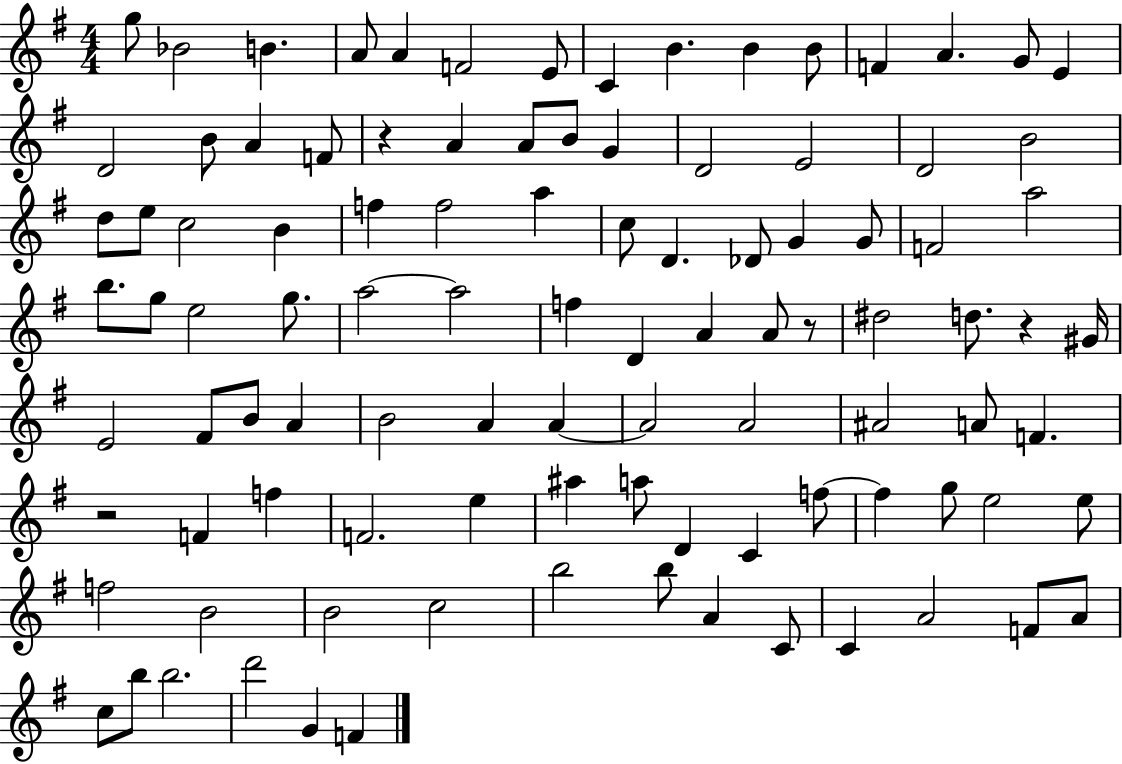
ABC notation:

X:1
T:
M:4/4
L:1/8
K:G
g _B4 =B3 | A A2 =F4 E | C2 B3 B2 B | =F2 A3 G E2 |
D4 B A2 =F | z2 A2 A B G2 | D4 E4 | D4 B4 |
d e c4 B2 | =f2 =f4 a2 | c D3 _D G2 G | =F4 a4 |
b3/2 g e4 g3/2 | a4- a4 | =f2 D2 A2 A z | ^d4 =d3/2 z2 ^G/2 |
E4 F B A2 | B4 A2 A2- | A4 A4 | ^A4 =A =F3 |
z4 =F2 =f2 | =F6 e2 | ^a2 =a D2 C2 =f- | =f2 g e4 e |
=f4 B4 | B4 c4 | b4 b A2 C | C2 A4 =F A |
c b b6 | d'4 G2 =F2 |]